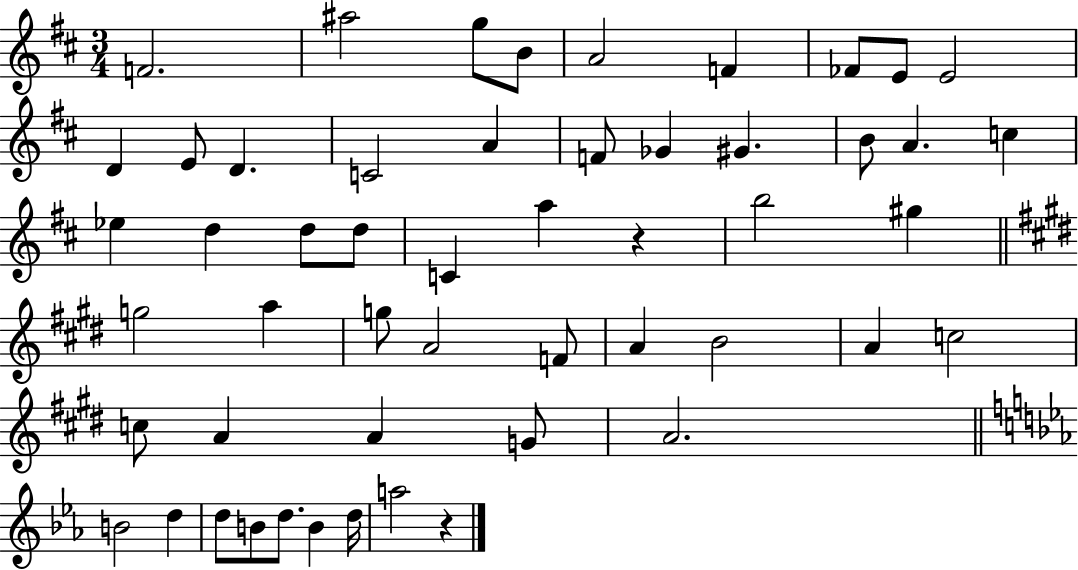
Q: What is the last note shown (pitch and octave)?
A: A5